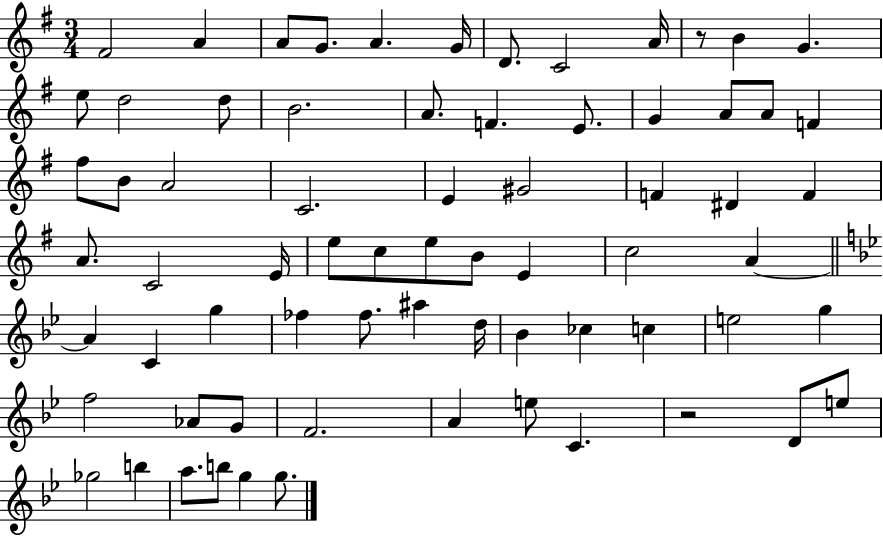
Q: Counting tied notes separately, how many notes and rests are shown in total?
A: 70